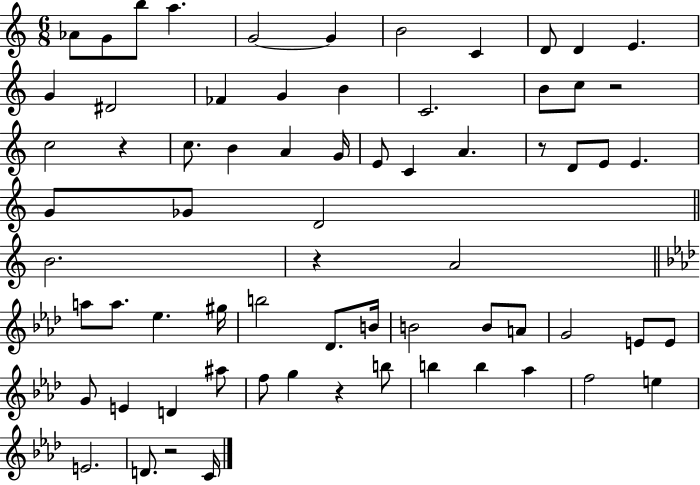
Ab4/e G4/e B5/e A5/q. G4/h G4/q B4/h C4/q D4/e D4/q E4/q. G4/q D#4/h Fb4/q G4/q B4/q C4/h. B4/e C5/e R/h C5/h R/q C5/e. B4/q A4/q G4/s E4/e C4/q A4/q. R/e D4/e E4/e E4/q. G4/e Gb4/e D4/h B4/h. R/q A4/h A5/e A5/e. Eb5/q. G#5/s B5/h Db4/e. B4/s B4/h B4/e A4/e G4/h E4/e E4/e G4/e E4/q D4/q A#5/e F5/e G5/q R/q B5/e B5/q B5/q Ab5/q F5/h E5/q E4/h. D4/e. R/h C4/s